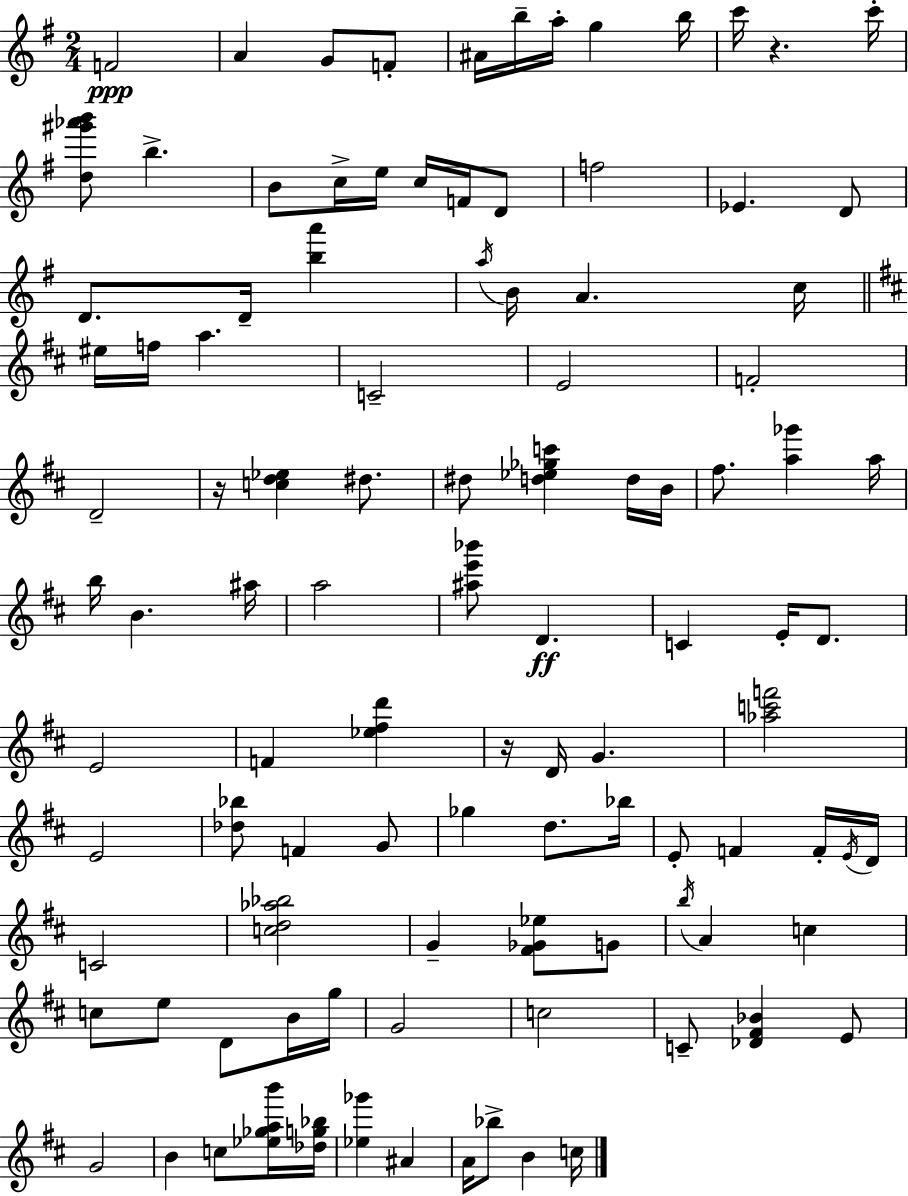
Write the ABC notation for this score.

X:1
T:
M:2/4
L:1/8
K:G
!ppp!=F4 | A2 G .=F | ^A/2 !tenuto!b/2 .=a/2 g2 b/2 | c'/2 z3 .c'/2 |
[d^g'_a'b'] !accent!b3 | B !accent!c/2 e/2 c/2 =F/2 D | =f4 | _E3 D |
D3/2 !tenuto!D/2 [ba']2 | {/a/2} B/2 A3 c/2 ||
K:D
^e/2 =f/2 a3 | !tenuto!=C4 | E4 | .=F4 |
!tenuto!D4 | z/2 [=cd_e]2 ^d3/2 | ^d [=d_e_g=c']2 =d/2 B/2 | f3/2 [a_g']2 a/2 |
b/2 B3 ^a/2 | a4 | [^ae'_b'] !ff!D3 | =C2 .E/2 D3/2 |
E4 | =F2 [_e^fd']2 | z/2 D/2 G3 | [_a=c'=f']4 |
E4 | [_d_b] =F2 G | _g2 d3/2 _b/2 | .E =F2 .=F/2 {/E/2} D/2 |
=C4 | [=cd_a_b]4 | !tenuto!G2 [F_G_e] =G | {/b/2} A2 =c2 |
=c e D B/2 g/2 | G4 | =c4 | !tenuto!=C [_DF_B]2 E |
G4 | B2 =c [_e_gab']/2 [_d=g_b]/2 | [_e_g']2 ^A2 | A/2 !accent!_b =B2 =c/2 |]